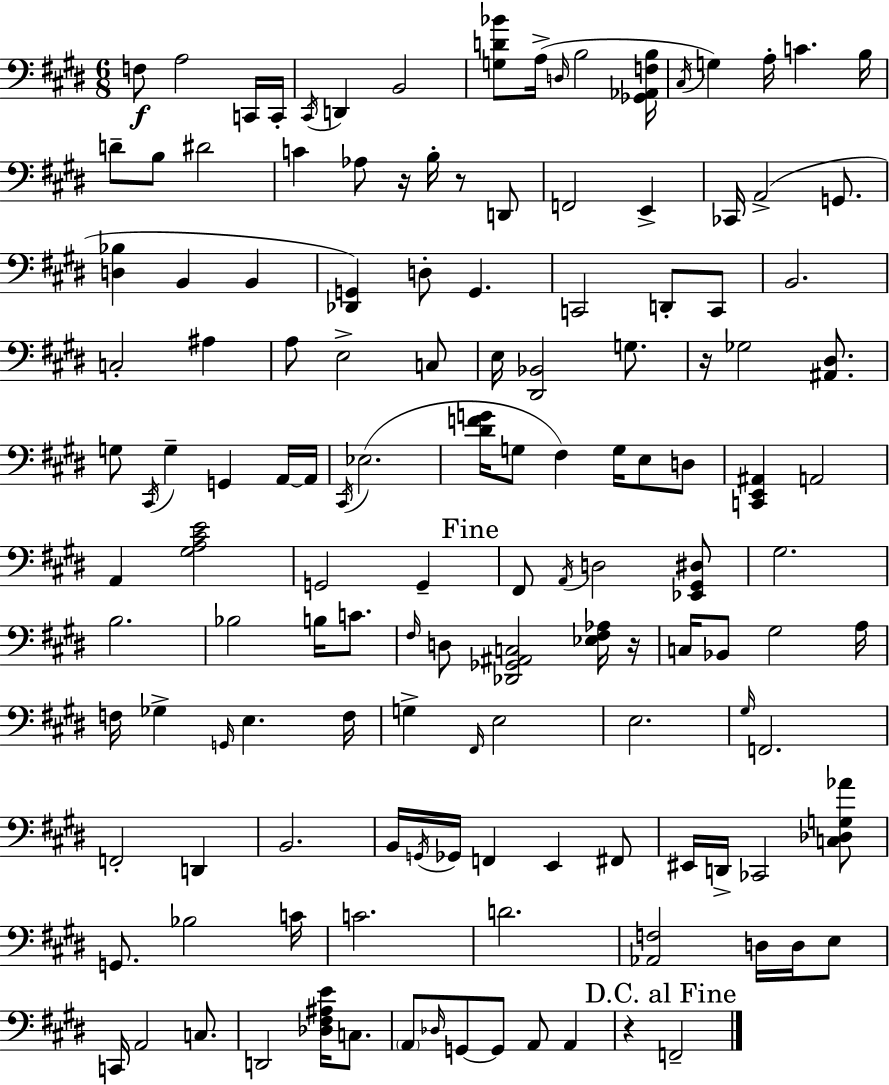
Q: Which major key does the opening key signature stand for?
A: E major